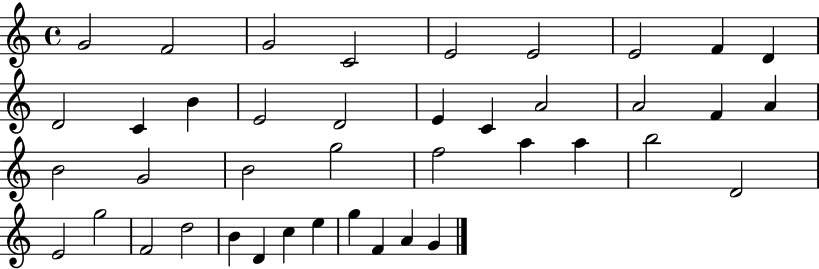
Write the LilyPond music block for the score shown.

{
  \clef treble
  \time 4/4
  \defaultTimeSignature
  \key c \major
  g'2 f'2 | g'2 c'2 | e'2 e'2 | e'2 f'4 d'4 | \break d'2 c'4 b'4 | e'2 d'2 | e'4 c'4 a'2 | a'2 f'4 a'4 | \break b'2 g'2 | b'2 g''2 | f''2 a''4 a''4 | b''2 d'2 | \break e'2 g''2 | f'2 d''2 | b'4 d'4 c''4 e''4 | g''4 f'4 a'4 g'4 | \break \bar "|."
}